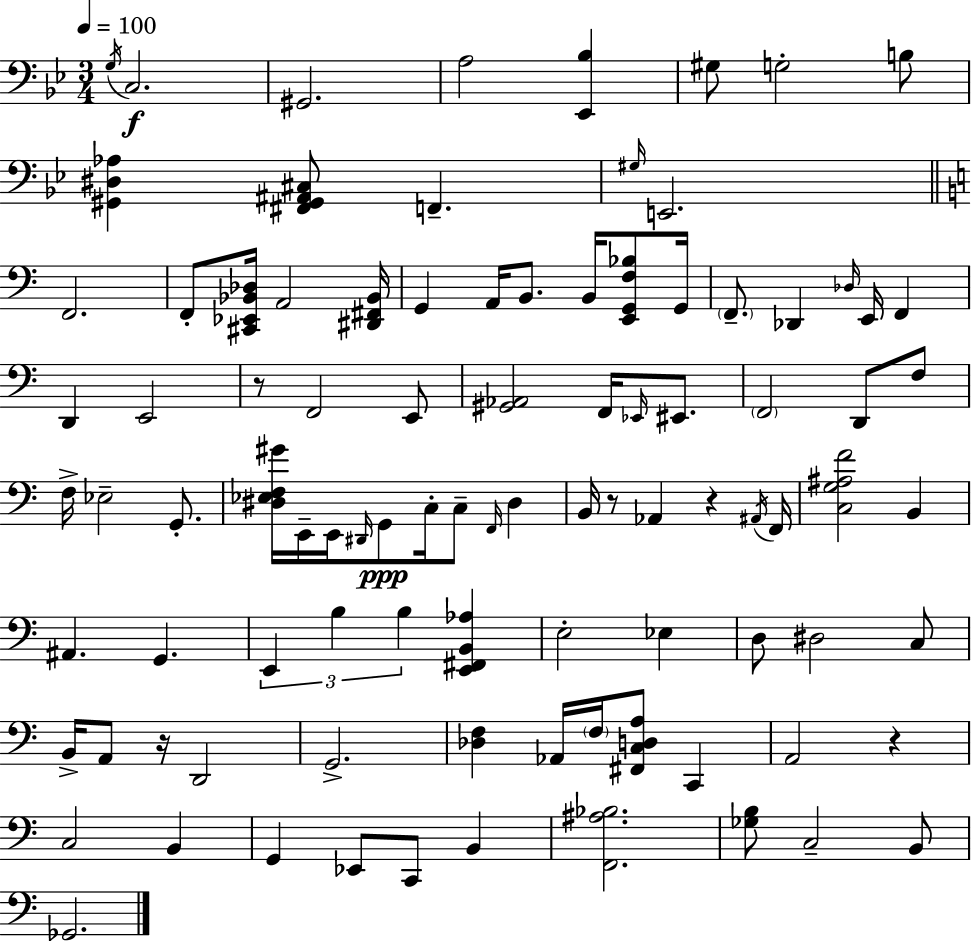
{
  \clef bass
  \numericTimeSignature
  \time 3/4
  \key g \minor
  \tempo 4 = 100
  \acciaccatura { g16 }\f c2. | gis,2. | a2 <ees, bes>4 | gis8 g2-. b8 | \break <gis, dis aes>4 <fis, gis, ais, cis>8 f,4.-- | \grace { gis16 } e,2. | \bar "||" \break \key c \major f,2. | f,8-. <cis, ees, bes, des>16 a,2 <dis, fis, bes,>16 | g,4 a,16 b,8. b,16 <e, g, f bes>8 g,16 | \parenthesize f,8.-- des,4 \grace { des16 } e,16 f,4 | \break d,4 e,2 | r8 f,2 e,8 | <gis, aes,>2 f,16 \grace { ees,16 } eis,8. | \parenthesize f,2 d,8 f8 | \break f16-> ees2-- g,8.-. | <dis ees f gis'>16 e,16-- e,16 \grace { dis,16 }\ppp g,8 c16-. c8-- \grace { f,16 } dis4 | b,16 r8 aes,4 r4 \acciaccatura { ais,16 } f,16 | <c g ais f'>2 b,4 | \break ais,4. g,4. | \tuplet 3/2 { e,4 b4 b4 } <e, fis, b, aes>4 | e2-. ees4 | d8 dis2 c8 | \break b,16-> a,8 r16 d,2 | g,2.-> | <des f>4 aes,16 \parenthesize f16 <fis, c d a>8 c,4 | a,2 r4 | \break c2 b,4 | g,4 ees,8 c,8 b,4 | <f, ais bes>2. | <ges b>8 c2-- b,8 | \break ges,2. | \bar "|."
}